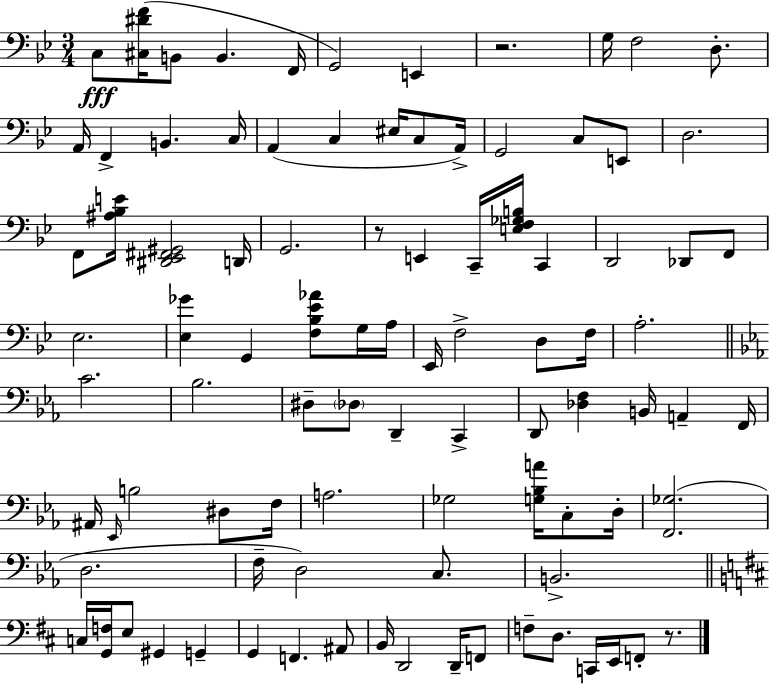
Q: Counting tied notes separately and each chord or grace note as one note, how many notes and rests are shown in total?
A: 93